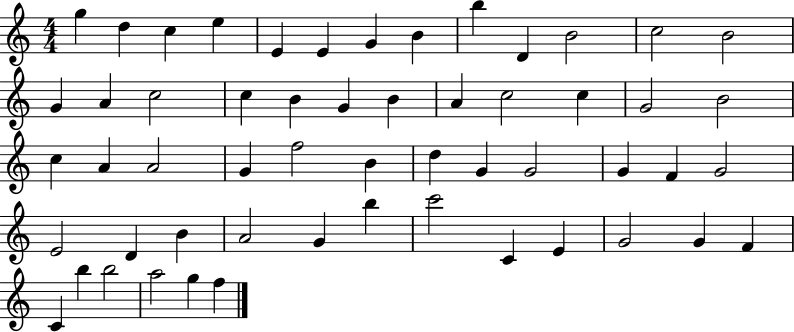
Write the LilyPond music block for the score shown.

{
  \clef treble
  \numericTimeSignature
  \time 4/4
  \key c \major
  g''4 d''4 c''4 e''4 | e'4 e'4 g'4 b'4 | b''4 d'4 b'2 | c''2 b'2 | \break g'4 a'4 c''2 | c''4 b'4 g'4 b'4 | a'4 c''2 c''4 | g'2 b'2 | \break c''4 a'4 a'2 | g'4 f''2 b'4 | d''4 g'4 g'2 | g'4 f'4 g'2 | \break e'2 d'4 b'4 | a'2 g'4 b''4 | c'''2 c'4 e'4 | g'2 g'4 f'4 | \break c'4 b''4 b''2 | a''2 g''4 f''4 | \bar "|."
}